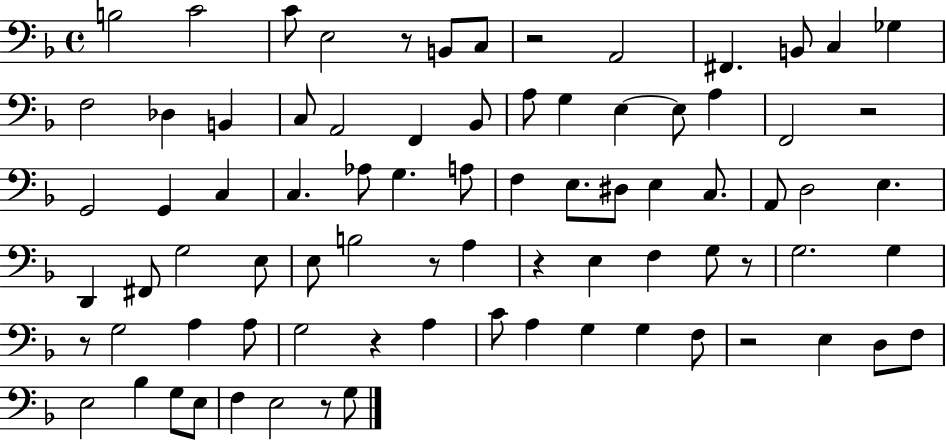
B3/h C4/h C4/e E3/h R/e B2/e C3/e R/h A2/h F#2/q. B2/e C3/q Gb3/q F3/h Db3/q B2/q C3/e A2/h F2/q Bb2/e A3/e G3/q E3/q E3/e A3/q F2/h R/h G2/h G2/q C3/q C3/q. Ab3/e G3/q. A3/e F3/q E3/e. D#3/e E3/q C3/e. A2/e D3/h E3/q. D2/q F#2/e G3/h E3/e E3/e B3/h R/e A3/q R/q E3/q F3/q G3/e R/e G3/h. G3/q R/e G3/h A3/q A3/e G3/h R/q A3/q C4/e A3/q G3/q G3/q F3/e R/h E3/q D3/e F3/e E3/h Bb3/q G3/e E3/e F3/q E3/h R/e G3/e